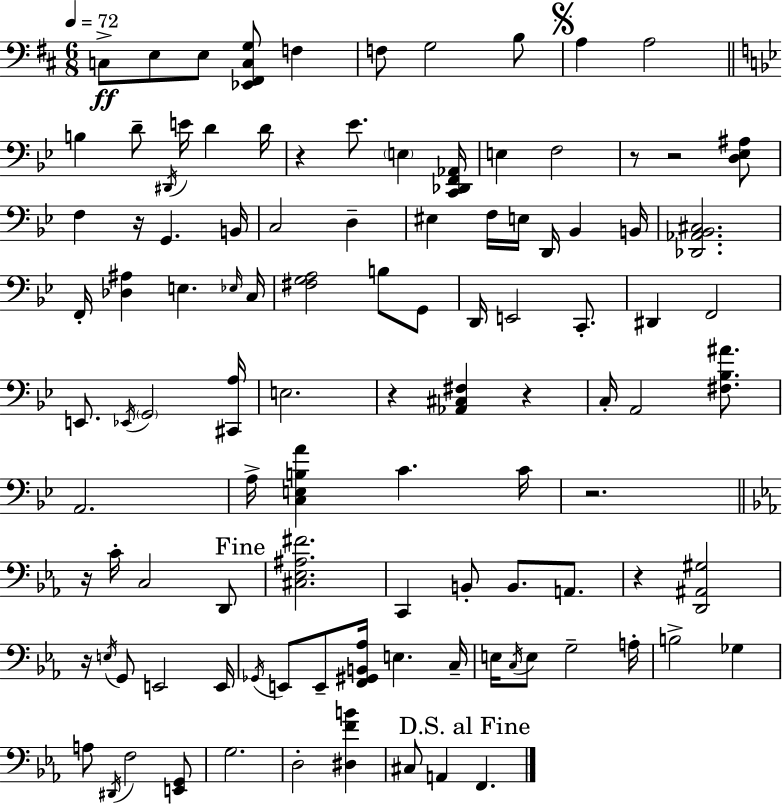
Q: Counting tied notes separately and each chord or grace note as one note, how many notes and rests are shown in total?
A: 107